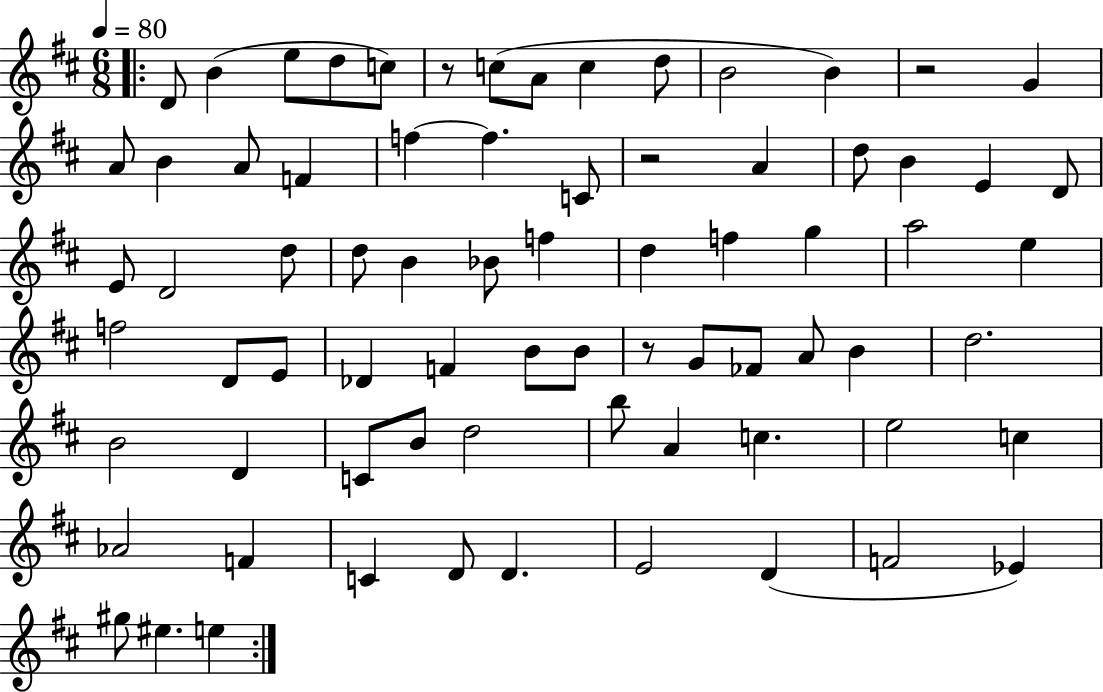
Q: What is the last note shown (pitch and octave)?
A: E5